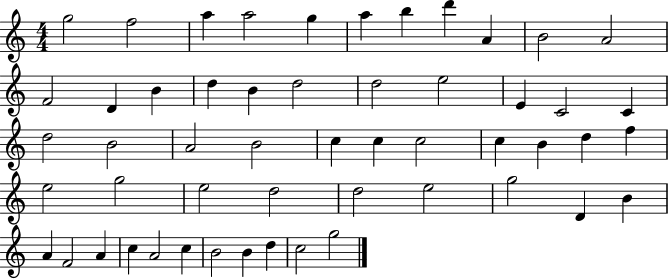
G5/h F5/h A5/q A5/h G5/q A5/q B5/q D6/q A4/q B4/h A4/h F4/h D4/q B4/q D5/q B4/q D5/h D5/h E5/h E4/q C4/h C4/q D5/h B4/h A4/h B4/h C5/q C5/q C5/h C5/q B4/q D5/q F5/q E5/h G5/h E5/h D5/h D5/h E5/h G5/h D4/q B4/q A4/q F4/h A4/q C5/q A4/h C5/q B4/h B4/q D5/q C5/h G5/h